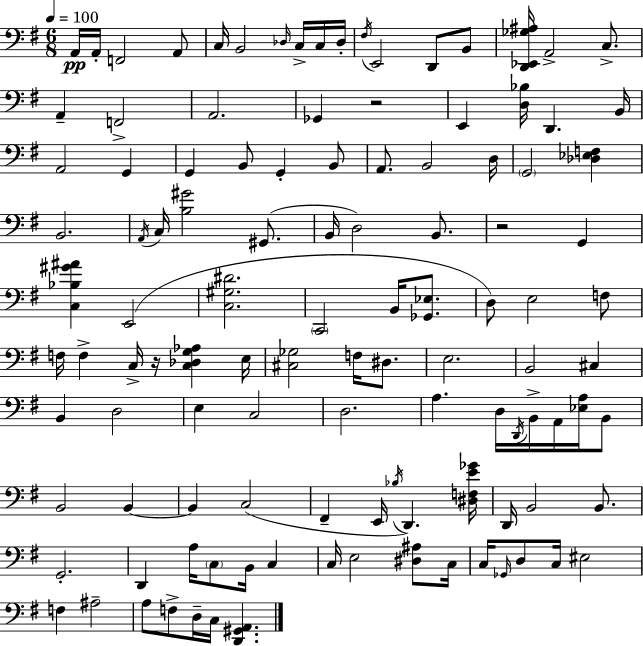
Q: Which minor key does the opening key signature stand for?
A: E minor